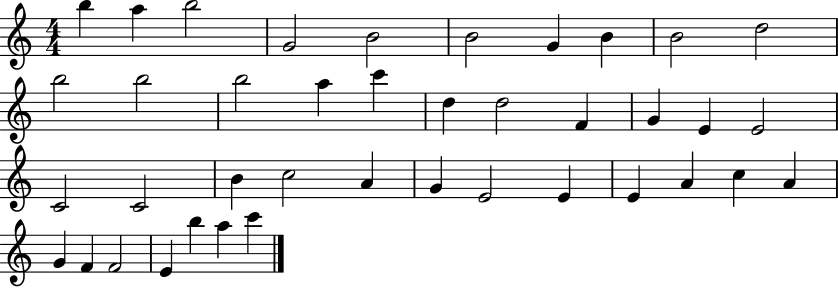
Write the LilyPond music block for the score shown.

{
  \clef treble
  \numericTimeSignature
  \time 4/4
  \key c \major
  b''4 a''4 b''2 | g'2 b'2 | b'2 g'4 b'4 | b'2 d''2 | \break b''2 b''2 | b''2 a''4 c'''4 | d''4 d''2 f'4 | g'4 e'4 e'2 | \break c'2 c'2 | b'4 c''2 a'4 | g'4 e'2 e'4 | e'4 a'4 c''4 a'4 | \break g'4 f'4 f'2 | e'4 b''4 a''4 c'''4 | \bar "|."
}